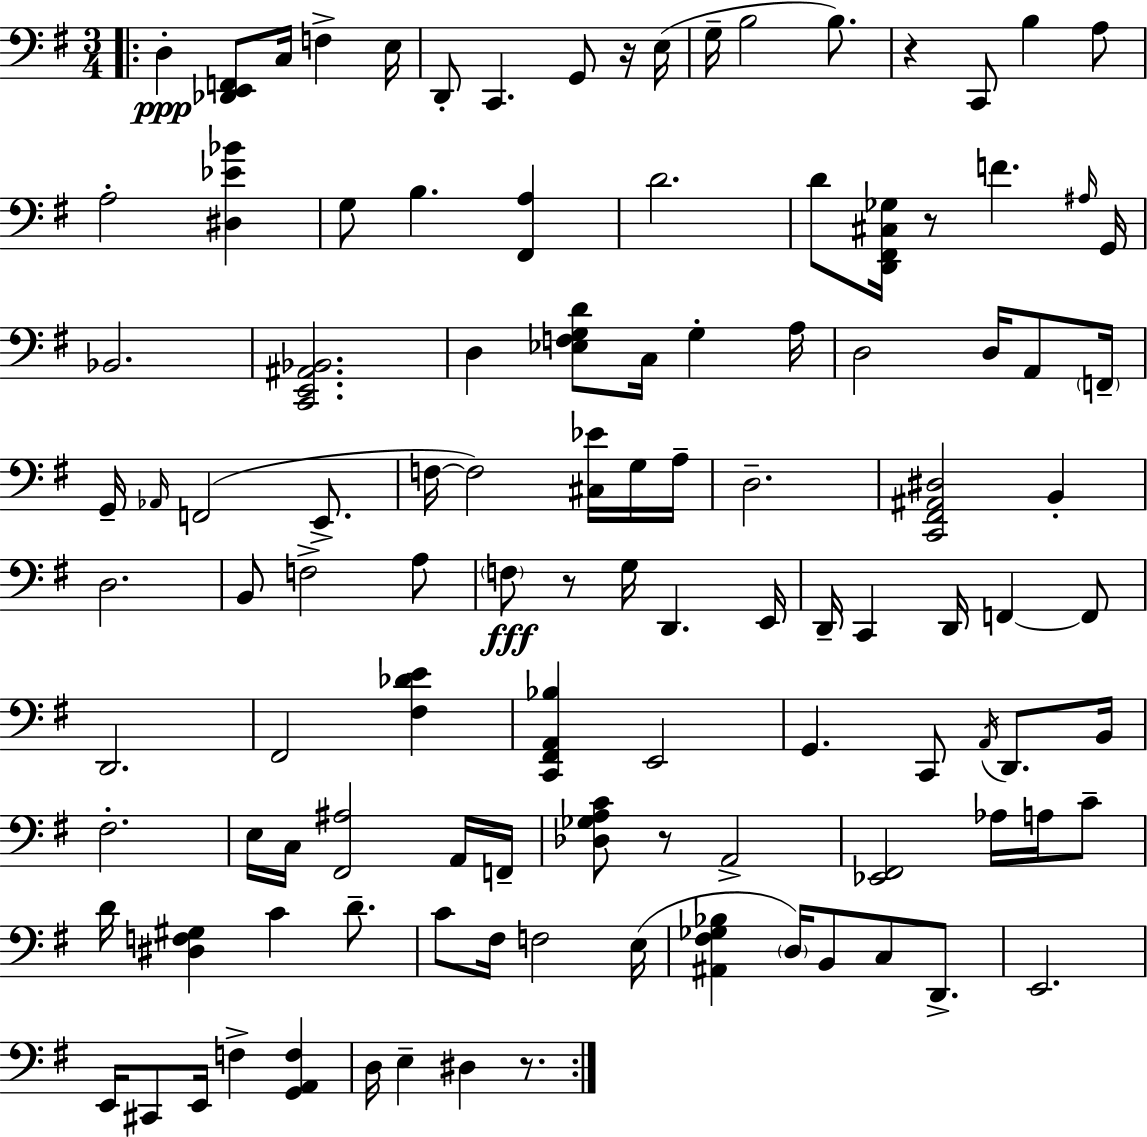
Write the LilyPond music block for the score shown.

{
  \clef bass
  \numericTimeSignature
  \time 3/4
  \key e \minor
  \repeat volta 2 { \bar ".|:" d4-.\ppp <des, e, f,>8 c16 f4-> e16 | d,8-. c,4. g,8 r16 e16( | g16-- b2 b8.) | r4 c,8 b4 a8 | \break a2-. <dis ees' bes'>4 | g8 b4. <fis, a>4 | d'2. | d'8 <d, fis, cis ges>16 r8 f'4. \grace { ais16 } g,16 | \break bes,2. | <c, e, ais, bes,>2. | d4 <ees f g d'>8 c16 g4-. a16 | d2 d16 a,8 \parenthesize f,16-- | \break g,16-- \grace { aes,16 } f,2( e,8.-> | f16~ f2) <cis ees'>16 g16 a16-- | d2.-- | <c, fis, ais, dis>2 b,4-. | \break d2. | b,8 f2-> a8 | \parenthesize f8\fff r8 g16 d,4. e,16 | d,16-- c,4 d,16 f,4~ f,8 | \break d,2. | fis,2 <fis des' e'>4 | <c, fis, a, bes>4 e,2 | g,4. c,8 \acciaccatura { a,16 } d,8. b,16 | \break fis2.-. | e16 c16 <fis, ais>2 a,16 f,16-- | <des ges a c'>8 r8 a,2-> | <ees, fis,>2 aes16 a16 c'8-- | \break d'16 <dis f gis>4 c'4 d'8.-- | c'8 fis16 f2 e16( | <ais, fis ges bes>4 \parenthesize d16) b,8 c8 d,8.-> | e,2. | \break e,16 cis,8 e,16 f4-> <g, a, f>4 | d16 e4-- dis4 r8. | }
}